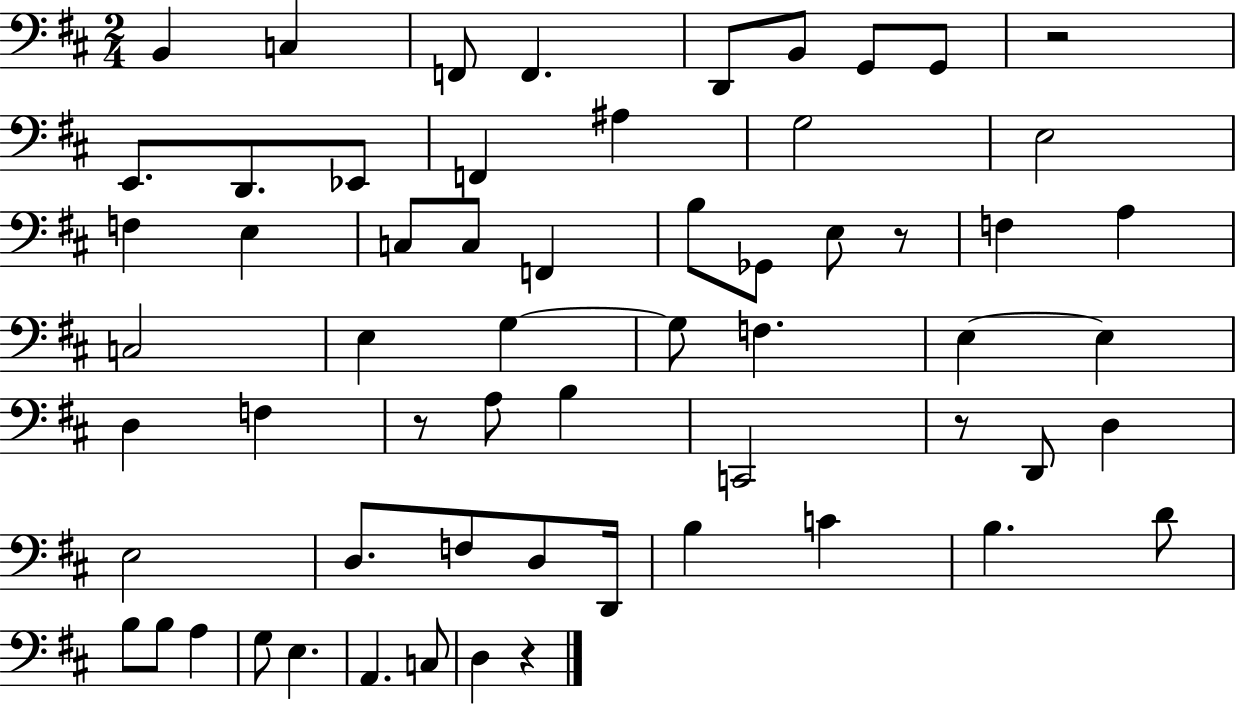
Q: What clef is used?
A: bass